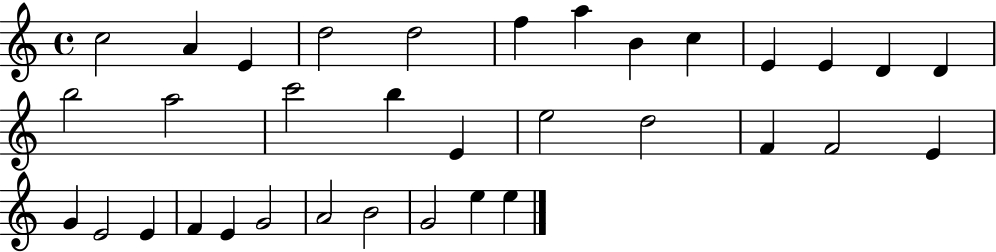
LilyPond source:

{
  \clef treble
  \time 4/4
  \defaultTimeSignature
  \key c \major
  c''2 a'4 e'4 | d''2 d''2 | f''4 a''4 b'4 c''4 | e'4 e'4 d'4 d'4 | \break b''2 a''2 | c'''2 b''4 e'4 | e''2 d''2 | f'4 f'2 e'4 | \break g'4 e'2 e'4 | f'4 e'4 g'2 | a'2 b'2 | g'2 e''4 e''4 | \break \bar "|."
}